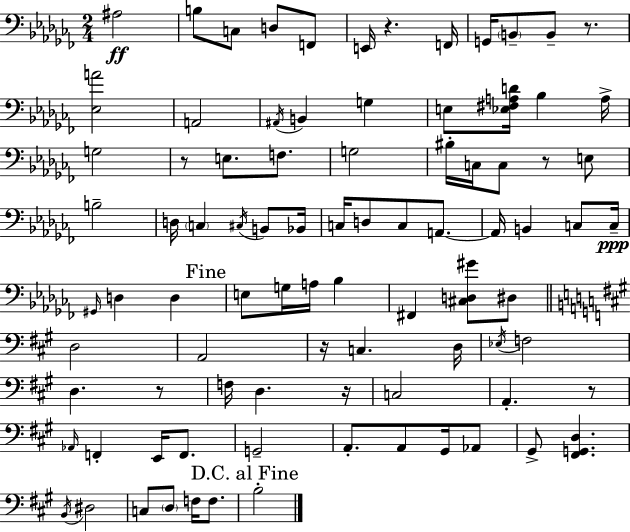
{
  \clef bass
  \numericTimeSignature
  \time 2/4
  \key aes \minor
  ais2\ff | b8 c8 d8 f,8 | e,16 r4. f,16 | g,16 \parenthesize b,8-- b,8-- r8. | \break <ees a'>2 | a,2 | \acciaccatura { ais,16 } b,4 g4 | e8 <ees fis a d'>16 bes4 a16-> | \break g2 | r8 e8. f8. | g2 | bis16-. c16 c8 r8 e8 | \break b2-- | d16 \parenthesize c4 \acciaccatura { cis16 } b,8 bes,16 | c16 d8 c8 a,8.~ | a,16 b,4 c8 c16--\ppp | \break \grace { gis,16 } d4 d4 | \once \override Score.RehearsalMark.break-visibility = #begin-of-line-invisible \once \override Score.RehearsalMark.self-alignment-X = #RIGHT \mark "Fine" e8 g16 a16 bes4 | fis,4 <cis d gis'>8 dis8 | \bar "||" \break \key a \major d2 | a,2 | r16 c4. d16 | \acciaccatura { ees16 } f2 | \break d4. r8 | f16 d4. r16 | c2 | a,4.-. r8 | \break \grace { aes,16 } f,4-. e,16 f,8. | g,2-- | a,8.-. a,8 gis,16 aes,8 | gis,8-> <fis, g, d>4. | \break \acciaccatura { b,16 } dis2 | c8 \parenthesize d8 f16 f8. | b2-. | \once \override Score.RehearsalMark.break-visibility = #begin-of-line-invisible \once \override Score.RehearsalMark.self-alignment-X = #RIGHT \mark "D.C. al Fine" \bar "|."
}